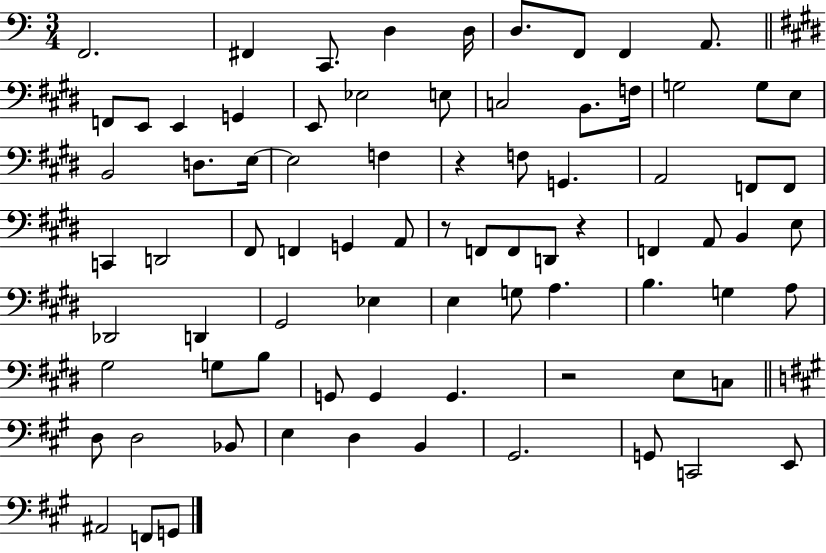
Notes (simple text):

F2/h. F#2/q C2/e. D3/q D3/s D3/e. F2/e F2/q A2/e. F2/e E2/e E2/q G2/q E2/e Eb3/h E3/e C3/h B2/e. F3/s G3/h G3/e E3/e B2/h D3/e. E3/s E3/h F3/q R/q F3/e G2/q. A2/h F2/e F2/e C2/q D2/h F#2/e F2/q G2/q A2/e R/e F2/e F2/e D2/e R/q F2/q A2/e B2/q E3/e Db2/h D2/q G#2/h Eb3/q E3/q G3/e A3/q. B3/q. G3/q A3/e G#3/h G3/e B3/e G2/e G2/q G2/q. R/h E3/e C3/e D3/e D3/h Bb2/e E3/q D3/q B2/q G#2/h. G2/e C2/h E2/e A#2/h F2/e G2/e